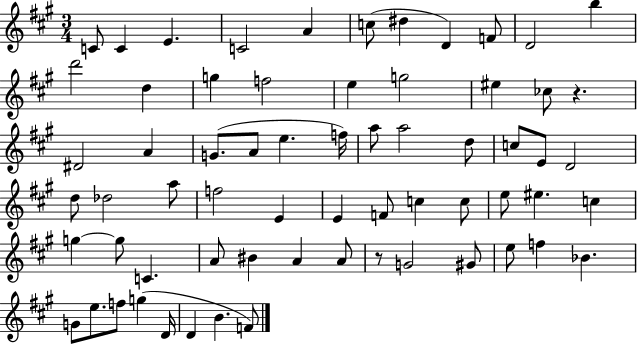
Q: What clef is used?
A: treble